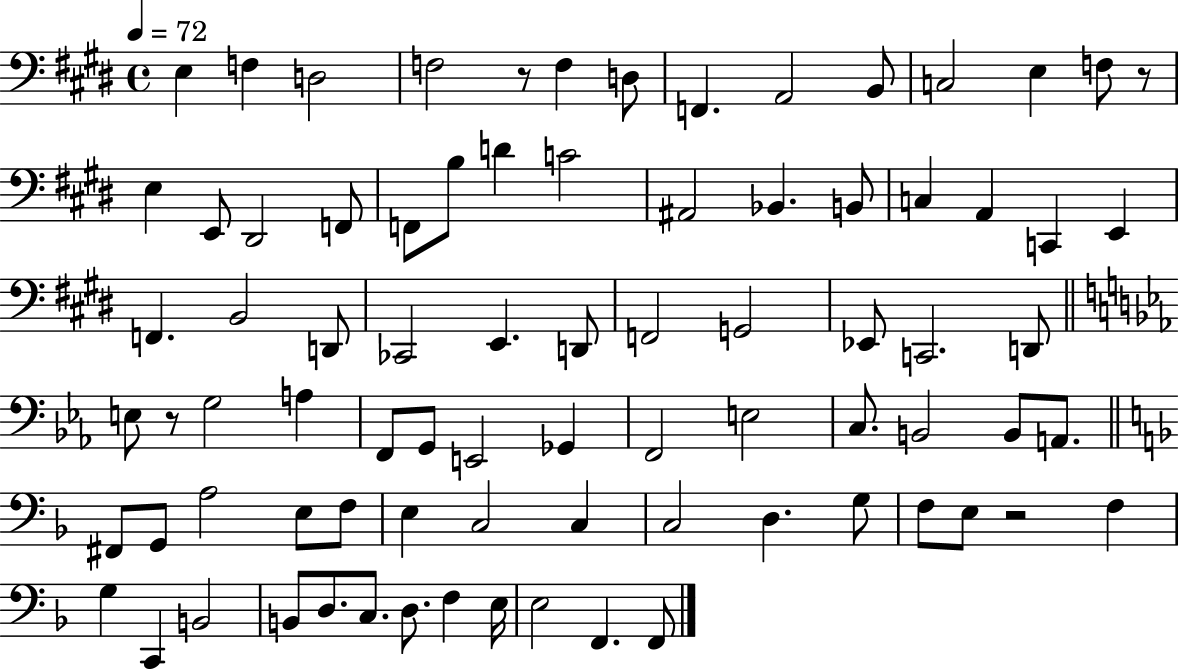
E3/q F3/q D3/h F3/h R/e F3/q D3/e F2/q. A2/h B2/e C3/h E3/q F3/e R/e E3/q E2/e D#2/h F2/e F2/e B3/e D4/q C4/h A#2/h Bb2/q. B2/e C3/q A2/q C2/q E2/q F2/q. B2/h D2/e Cb2/h E2/q. D2/e F2/h G2/h Eb2/e C2/h. D2/e E3/e R/e G3/h A3/q F2/e G2/e E2/h Gb2/q F2/h E3/h C3/e. B2/h B2/e A2/e. F#2/e G2/e A3/h E3/e F3/e E3/q C3/h C3/q C3/h D3/q. G3/e F3/e E3/e R/h F3/q G3/q C2/q B2/h B2/e D3/e. C3/e. D3/e. F3/q E3/s E3/h F2/q. F2/e